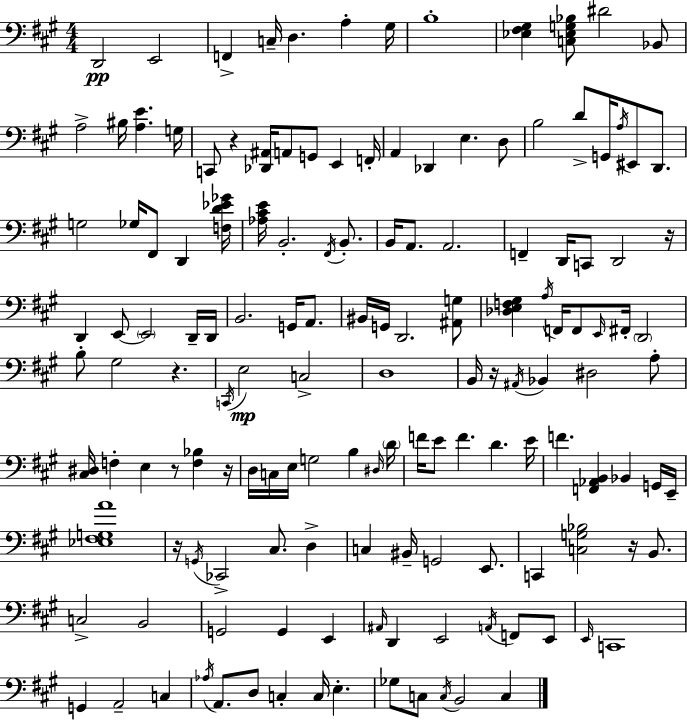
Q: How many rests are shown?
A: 8